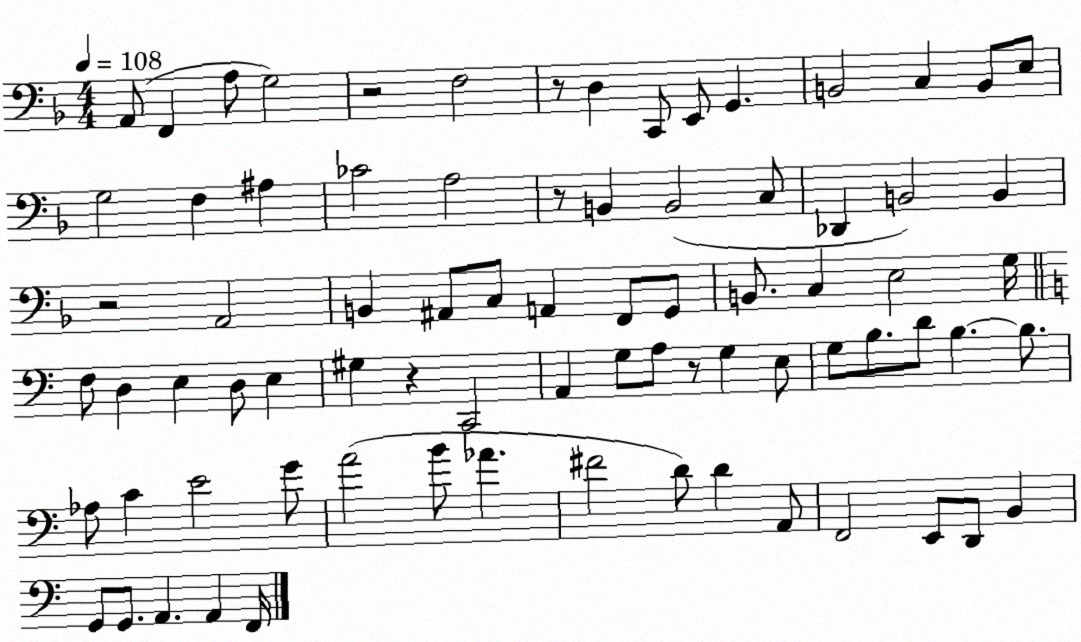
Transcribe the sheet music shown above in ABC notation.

X:1
T:
M:4/4
L:1/8
Q:1/4=108
K:F clef=bass
(A,, F,,2 A, G,4) | z4 F,4 | z D,2 C,, E,, G,,3 | =B,,4 C,2 =B,, E, |
G,4 F,2 ^A,2 | _C4 A,4 | z =B,,2 (=B,,4 C, | _D,,2 =B,,4) =B,,2 |
z4 A,,4 | =B,,2 ^A,, C, =A,,2 F,, G,, | =B,,3/2 C,2 E,4 G,/2 ||
K:C clef=bass
F, D,2 E,2 D, E,2 | ^G,2 z2 C,,4 | A,,2 G, A, z G,2 E, | G, B,3/2 D B,3- B,3/2 |
_A, C2 E4 G | (A4 B _A3 | ^F4 D) D2 A,, | F,,4 E,, D,, B,,2 |
G,, G,,3/2 A,,3 A,,2 F,,/2 |]